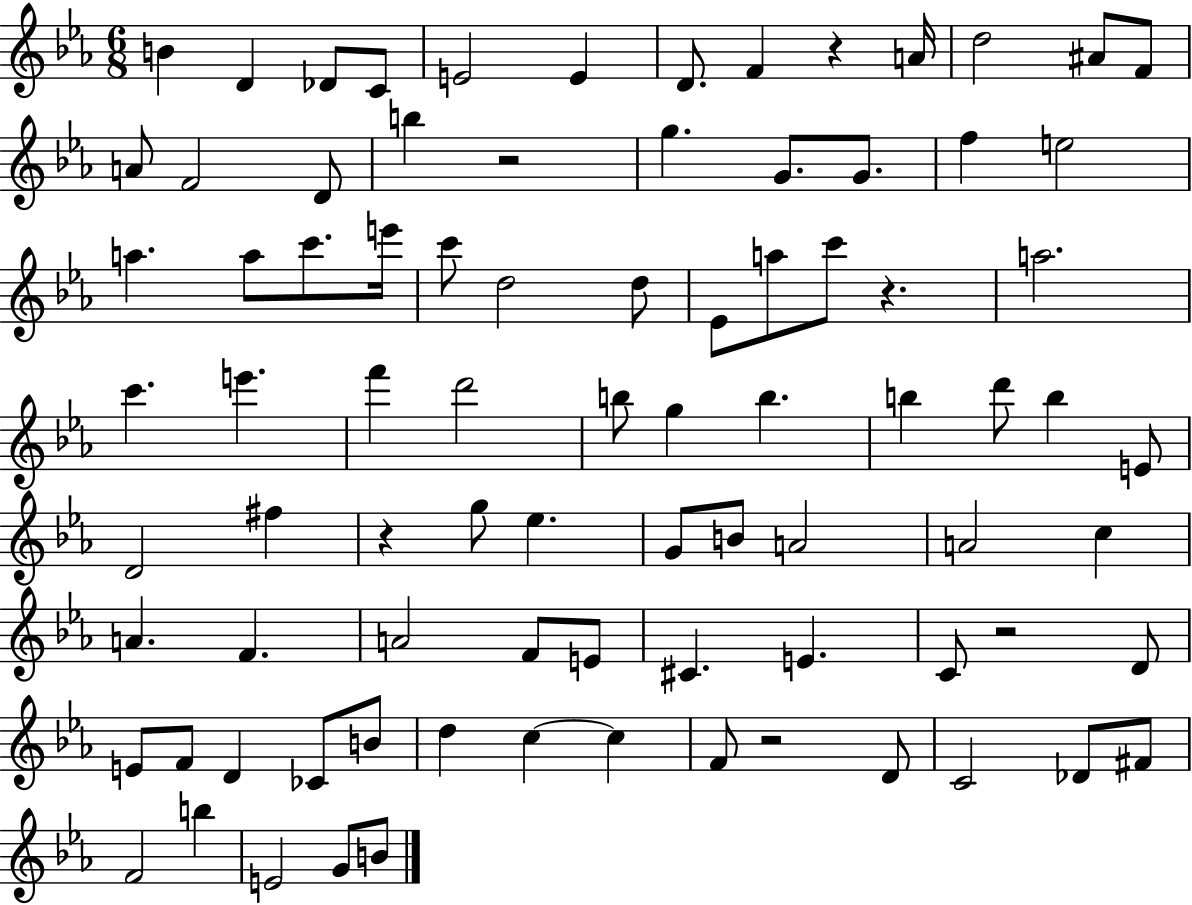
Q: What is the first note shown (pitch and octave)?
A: B4